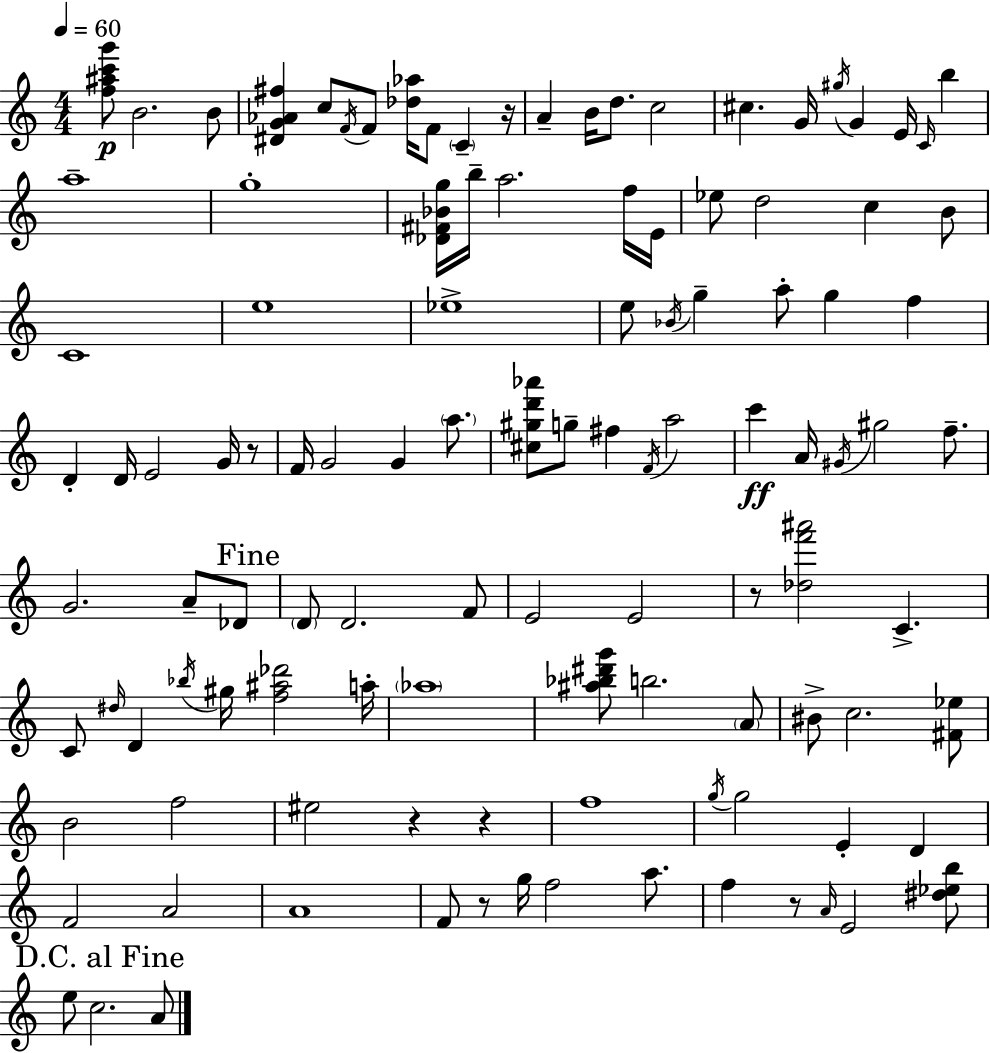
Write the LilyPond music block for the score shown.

{
  \clef treble
  \numericTimeSignature
  \time 4/4
  \key c \major
  \tempo 4 = 60
  <f'' ais'' c''' g'''>8\p b'2. b'8 | <dis' g' aes' fis''>4 c''8 \acciaccatura { f'16 } f'8 <des'' aes''>16 f'8 \parenthesize c'4-- r16 | a'4-- b'16 d''8. c''2 | cis''4. g'16 \acciaccatura { gis''16 } g'4 e'16 \grace { c'16 } b''4 | \break a''1-- | g''1-. | <des' fis' bes' g''>16 b''16-- a''2. f''16 e'16 | ees''8 d''2 c''4 b'8 | \break c'1 | e''1 | ees''1-> | e''8 \acciaccatura { bes'16 } g''4-- a''8-. g''4 f''4 | \break d'4-. d'16 e'2 g'16 r8 | f'16 g'2 g'4 \parenthesize a''8. | <cis'' gis'' d''' aes'''>8 g''8-- fis''4 \acciaccatura { f'16 } a''2 | c'''4\ff a'16 \acciaccatura { gis'16 } gis''2 f''8.-- | \break g'2. a'8-- des'8 | \once \override Score.RehearsalMark.break-visibility = #begin-of-line-invisible \once \override Score.RehearsalMark.self-alignment-X = #RIGHT \mark "Fine" \parenthesize d'8 d'2. f'8 | e'2 e'2 | r8 <des'' f''' ais'''>2 c'4.-> | \break c'8 \grace { dis''16 } d'4 \acciaccatura { bes''16 } gis''16 <f'' ais'' des'''>2 a''16-. | \parenthesize aes''1 | <ais'' bes'' dis''' g'''>8 b''2. \parenthesize a'8 | bis'8-> c''2. <fis' ees''>8 | \break b'2 f''2 | eis''2 r4 r4 | f''1 | \acciaccatura { g''16 } g''2 e'4-. d'4 | \break f'2 a'2 | a'1 | f'8 r8 g''16 f''2 a''8. | f''4 r8 \grace { a'16 } e'2 <dis'' ees'' b''>8 | \break e''8 c''2. a'8 | \once \override Score.RehearsalMark.break-visibility = #begin-of-line-invisible \once \override Score.RehearsalMark.self-alignment-X = #RIGHT \mark "D.C. al Fine" \bar "|."
}